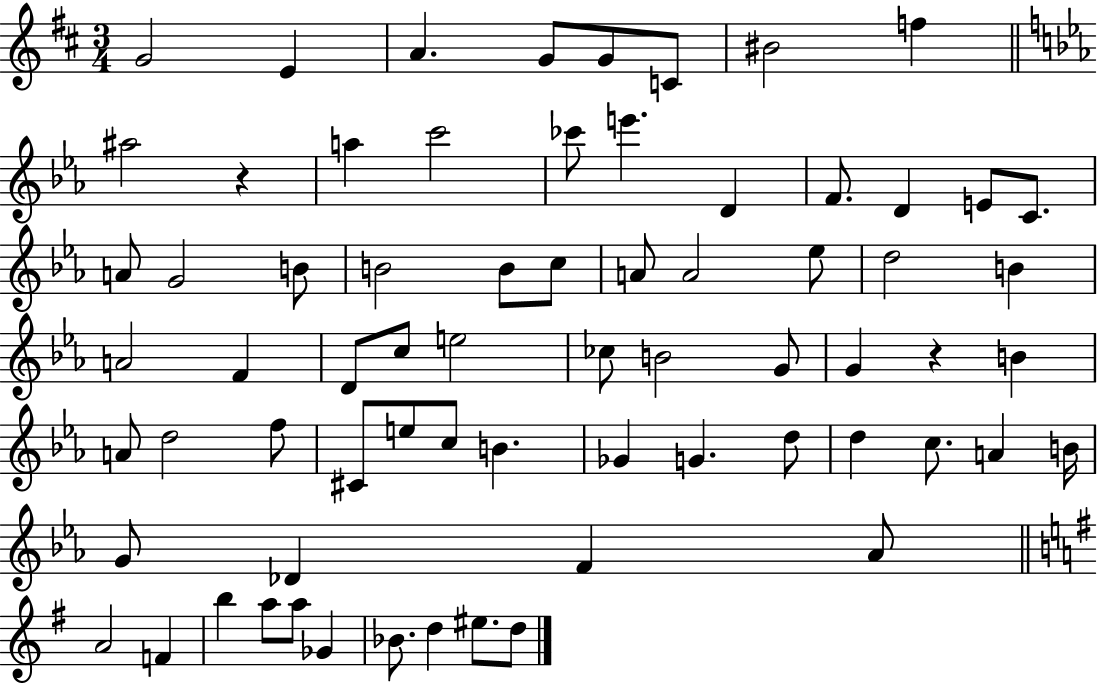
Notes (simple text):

G4/h E4/q A4/q. G4/e G4/e C4/e B#4/h F5/q A#5/h R/q A5/q C6/h Cb6/e E6/q. D4/q F4/e. D4/q E4/e C4/e. A4/e G4/h B4/e B4/h B4/e C5/e A4/e A4/h Eb5/e D5/h B4/q A4/h F4/q D4/e C5/e E5/h Cb5/e B4/h G4/e G4/q R/q B4/q A4/e D5/h F5/e C#4/e E5/e C5/e B4/q. Gb4/q G4/q. D5/e D5/q C5/e. A4/q B4/s G4/e Db4/q F4/q Ab4/e A4/h F4/q B5/q A5/e A5/e Gb4/q Bb4/e. D5/q E#5/e. D5/e